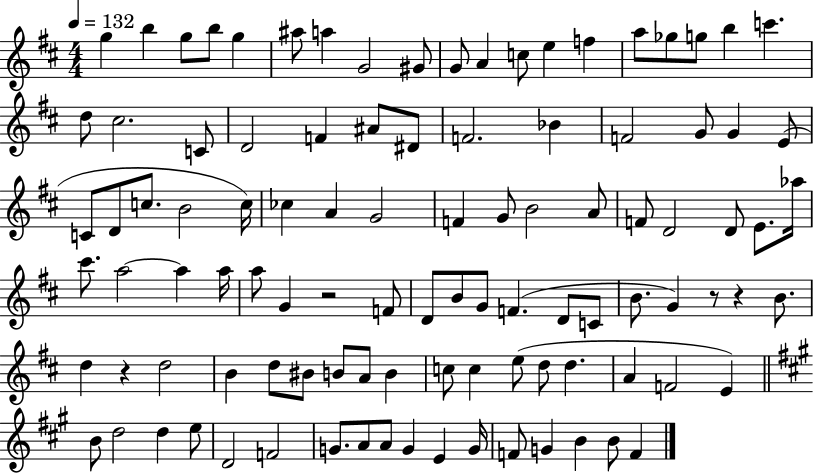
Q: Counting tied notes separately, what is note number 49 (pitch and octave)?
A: Ab5